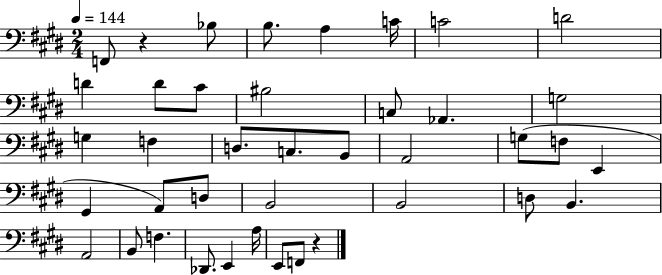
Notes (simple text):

F2/e R/q Bb3/e B3/e. A3/q C4/s C4/h D4/h D4/q D4/e C#4/e B#3/h C3/e Ab2/q. G3/h G3/q F3/q D3/e. C3/e. B2/e A2/h G3/e F3/e E2/q G#2/q A2/e D3/e B2/h B2/h D3/e B2/q. A2/h B2/e F3/q. Db2/e. E2/q A3/s E2/e F2/e R/q